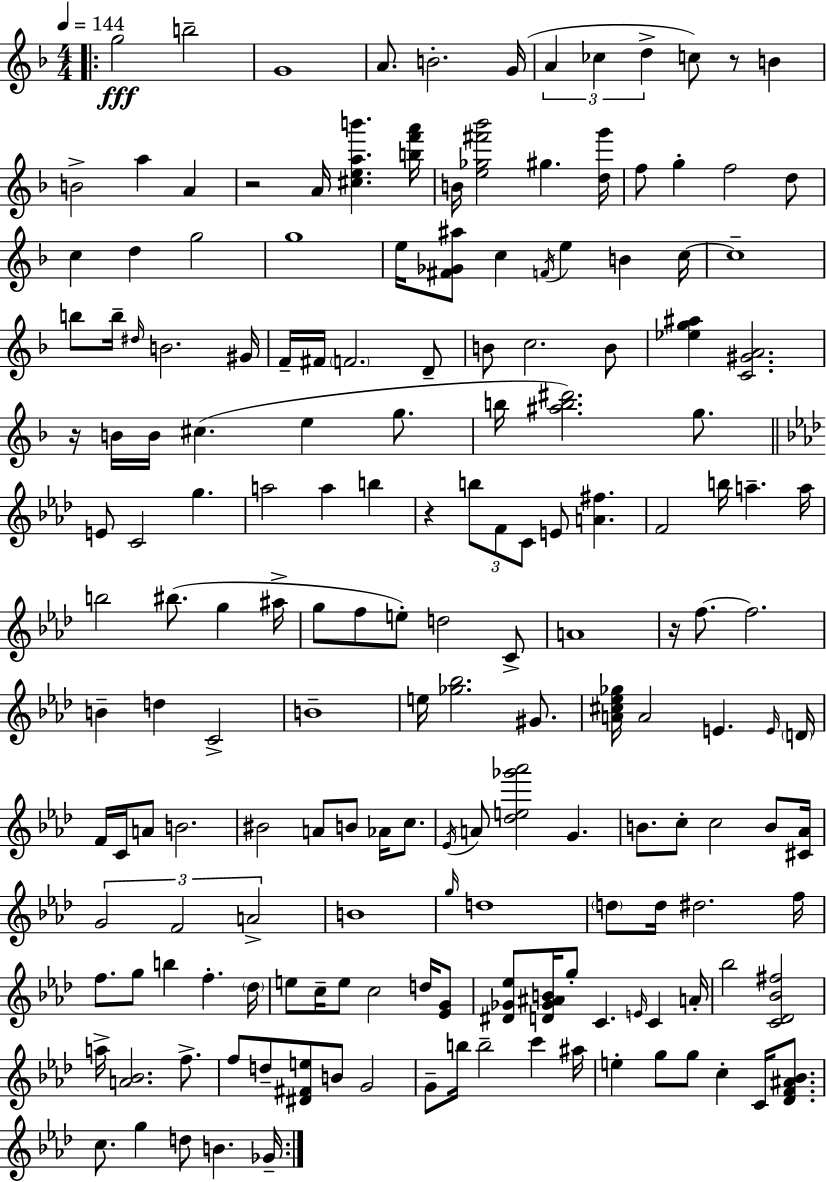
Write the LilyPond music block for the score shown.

{
  \clef treble
  \numericTimeSignature
  \time 4/4
  \key f \major
  \tempo 4 = 144
  \repeat volta 2 { \bar ".|:" g''2\fff b''2-- | g'1 | a'8. b'2.-. g'16( | \tuplet 3/2 { a'4 ces''4 d''4-> } c''8) r8 b'4 | \break b'2-> a''4 a'4 | r2 a'16 <cis'' e'' a'' b'''>4. <b'' f''' a'''>16 | b'16 <e'' ges'' fis''' bes'''>2 gis''4. <d'' g'''>16 | f''8 g''4-. f''2 d''8 | \break c''4 d''4 g''2 | g''1 | e''16 <fis' ges' ais''>8 c''4 \acciaccatura { f'16 } e''4 b'4 c''16~ | c''1-- | \break b''8 b''16-- \grace { dis''16 } b'2. gis'16 | f'16-- fis'16 \parenthesize f'2. d'8-- | b'8 c''2. b'8 | <ees'' g'' ais''>4 <c' gis' a'>2. | \break r16 b'16 b'16 cis''4.( e''4 g''8. | b''16 <ais'' b'' dis'''>2.) g''8. | \bar "||" \break \key aes \major e'8 c'2 g''4. | a''2 a''4 b''4 | r4 \tuplet 3/2 { b''8 f'8 c'8 } e'8 <a' fis''>4. | f'2 b''16 a''4.-- a''16 | \break b''2 bis''8.( g''4 ais''16-> | g''8 f''8 e''8-.) d''2 c'8-> | a'1 | r16 f''8.~ f''2. | \break b'4-- d''4 c'2-> | b'1-- | e''16 <ges'' bes''>2. gis'8. | <a' cis'' ees'' ges''>16 a'2 e'4. \grace { e'16 } \parenthesize d'16 | \break f'16 c'16 a'8 b'2. | bis'2 a'8 b'8 aes'16 c''8. | \acciaccatura { ees'16 } a'8 <des'' e'' ges''' aes'''>2 g'4. | b'8. c''8-. c''2 b'8 <cis' aes'>16 | \break \tuplet 3/2 { g'2 f'2 a'2-> } | b'1 | \grace { g''16 } d''1 | \parenthesize d''8 d''16 dis''2. f''16 | \break f''8. g''8 b''4 f''4.-. \parenthesize des''16 | e''8 c''16-- e''8 c''2 d''16 <ees' g'>8 | <dis' ges' ees''>8 <d' ges' ais' b'>16 g''8-. c'4. \grace { e'16 } c'4 a'16-. | bes''2 <c' des' bes' fis''>2 | \break a''16-> <a' bes'>2. f''8.-> | f''8 d''8-- <dis' fis' e''>8 b'8 g'2 | g'8-- b''16 b''2-- c'''4 ais''16 | e''4-. g''8 g''8 c''4-. c'16 <des' f' ais' bes'>8. | \break c''8. g''4 d''8 b'4. ges'16-- | }
}